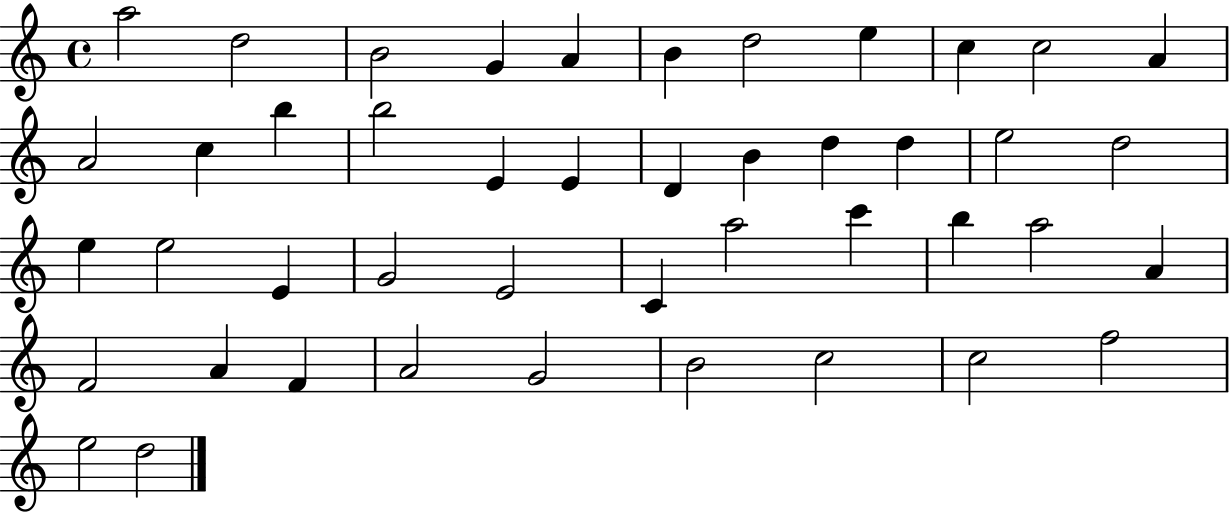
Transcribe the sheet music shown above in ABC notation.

X:1
T:
M:C
L:1/8
K:C
a4 d4 | B4 G2 A2 | B2 d4 e2 | c2 c4 A2 |
A4 c2 b2 | b4 E2 E2 | D2 B2 d2 d2 | e4 d4 |
e2 e4 E2 | G4 E4 | C2 a4 c'2 | b2 a4 A2 |
F4 A2 F2 | A4 G4 | B4 c4 | c4 f4 |
e4 d4 |]